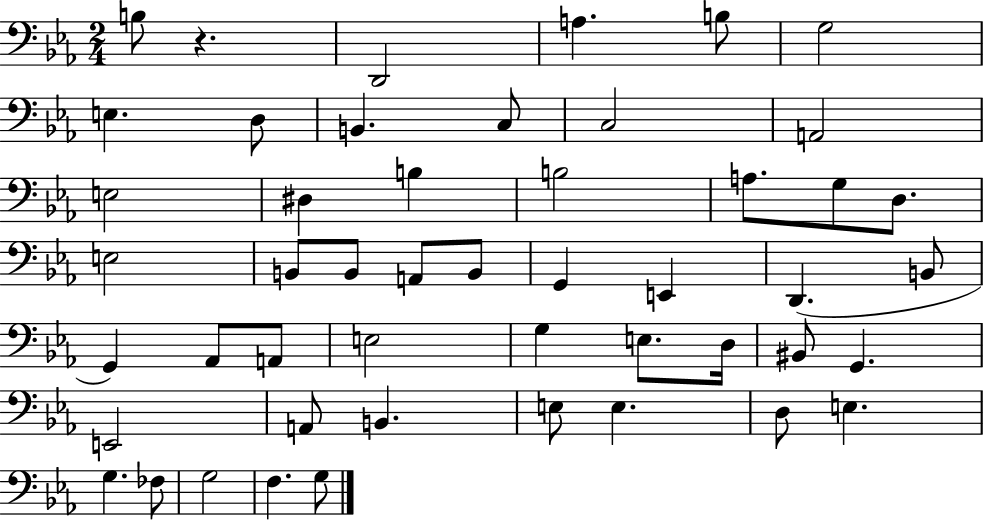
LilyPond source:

{
  \clef bass
  \numericTimeSignature
  \time 2/4
  \key ees \major
  b8 r4. | d,2 | a4. b8 | g2 | \break e4. d8 | b,4. c8 | c2 | a,2 | \break e2 | dis4 b4 | b2 | a8. g8 d8. | \break e2 | b,8 b,8 a,8 b,8 | g,4 e,4 | d,4.( b,8 | \break g,4) aes,8 a,8 | e2 | g4 e8. d16 | bis,8 g,4. | \break e,2 | a,8 b,4. | e8 e4. | d8 e4. | \break g4. fes8 | g2 | f4. g8 | \bar "|."
}